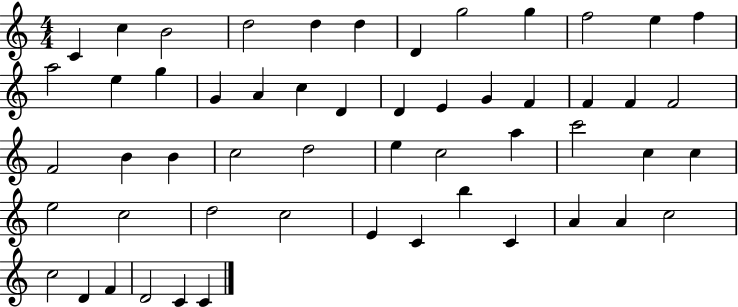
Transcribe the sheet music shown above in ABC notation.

X:1
T:
M:4/4
L:1/8
K:C
C2 c2 B4 | d4 d2 d2 | D2 g4 g2 | f4 e2 f2 |
a4 e2 g2 | G2 A2 c2 D2 | D2 E2 G2 F2 | F2 F2 F4 |
F4 B2 B2 | c4 d4 | e2 c4 a2 | c'4 c2 c2 |
e4 c4 | d4 c4 | E2 C2 b2 C2 | A2 A2 c4 |
c4 D2 F2 | D4 C2 C2 |]